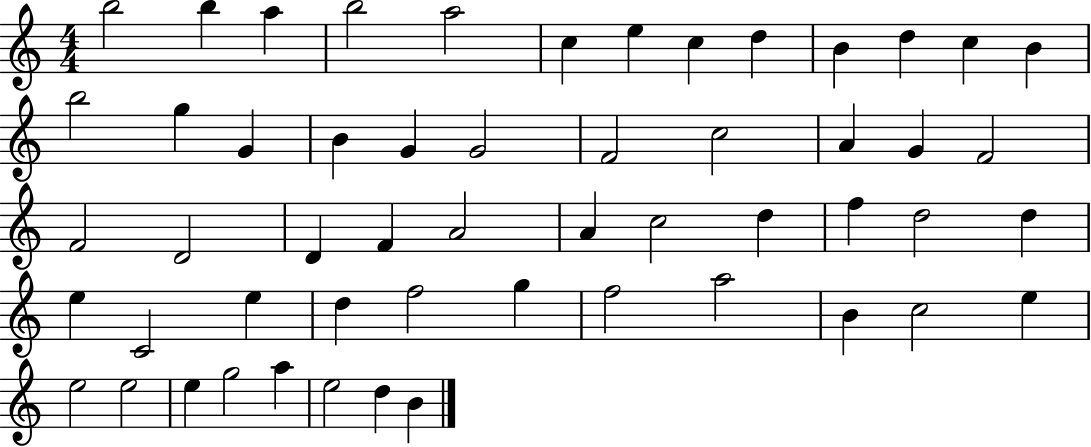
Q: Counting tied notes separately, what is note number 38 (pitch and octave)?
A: E5